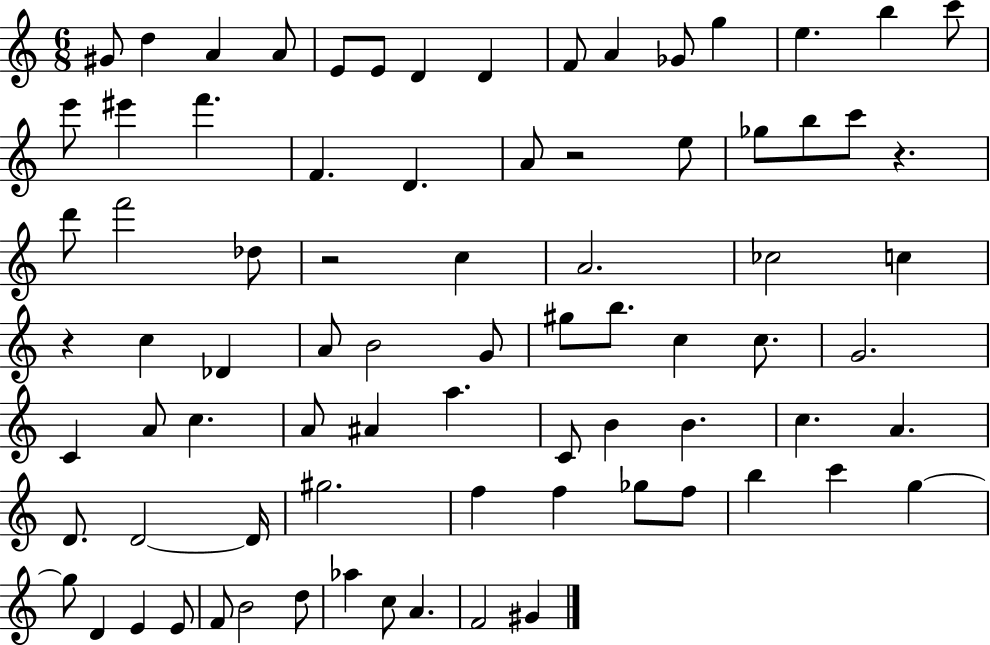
G#4/e D5/q A4/q A4/e E4/e E4/e D4/q D4/q F4/e A4/q Gb4/e G5/q E5/q. B5/q C6/e E6/e E#6/q F6/q. F4/q. D4/q. A4/e R/h E5/e Gb5/e B5/e C6/e R/q. D6/e F6/h Db5/e R/h C5/q A4/h. Cb5/h C5/q R/q C5/q Db4/q A4/e B4/h G4/e G#5/e B5/e. C5/q C5/e. G4/h. C4/q A4/e C5/q. A4/e A#4/q A5/q. C4/e B4/q B4/q. C5/q. A4/q. D4/e. D4/h D4/s G#5/h. F5/q F5/q Gb5/e F5/e B5/q C6/q G5/q G5/e D4/q E4/q E4/e F4/e B4/h D5/e Ab5/q C5/e A4/q. F4/h G#4/q